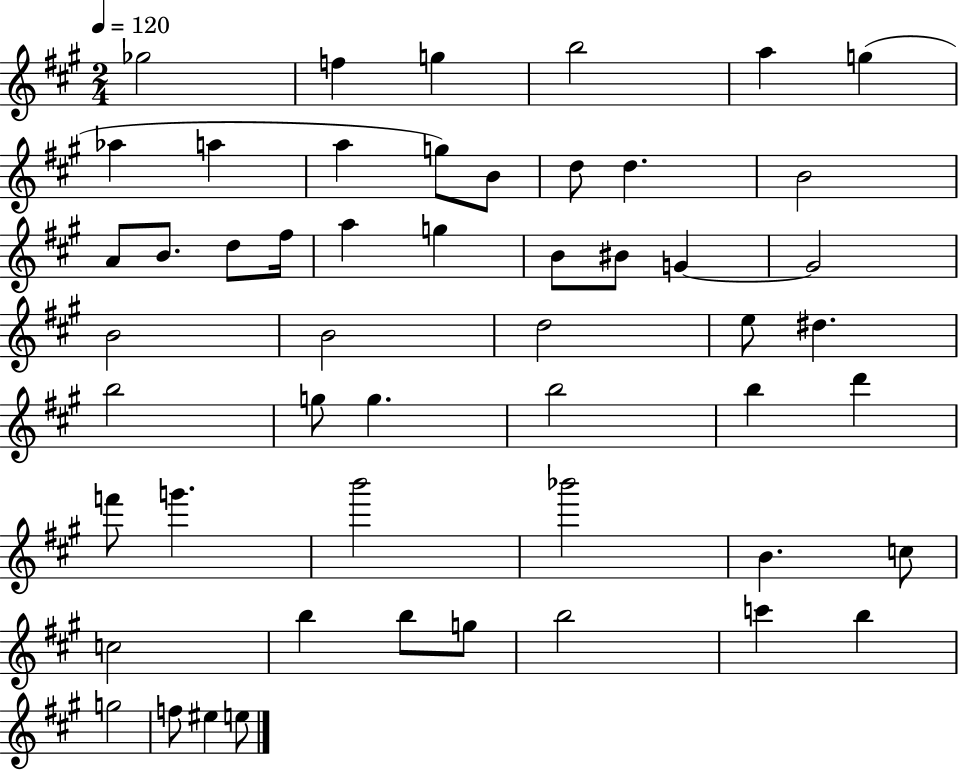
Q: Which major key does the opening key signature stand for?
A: A major